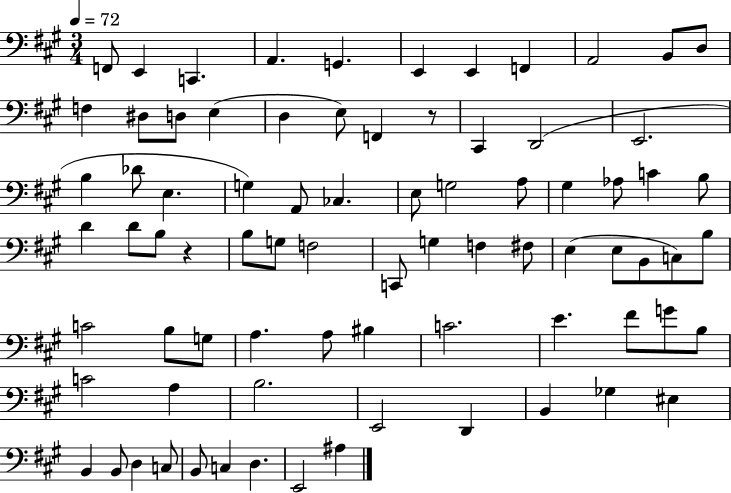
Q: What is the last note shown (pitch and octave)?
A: A#3